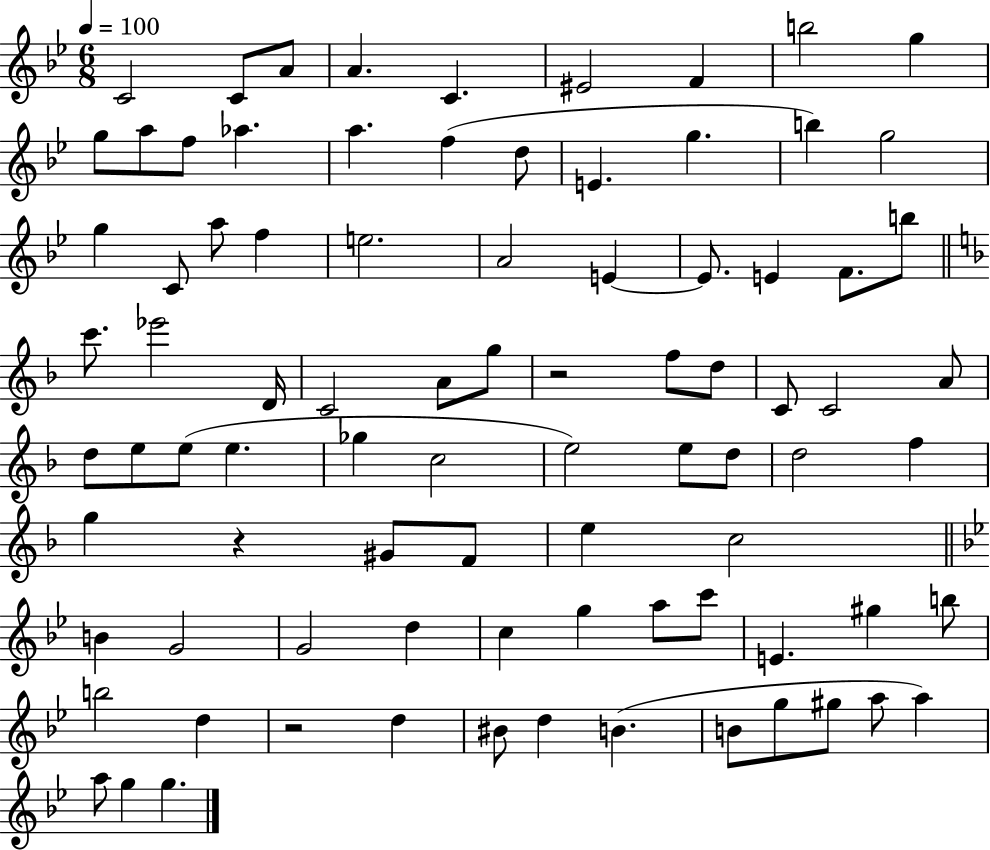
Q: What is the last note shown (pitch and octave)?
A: G5